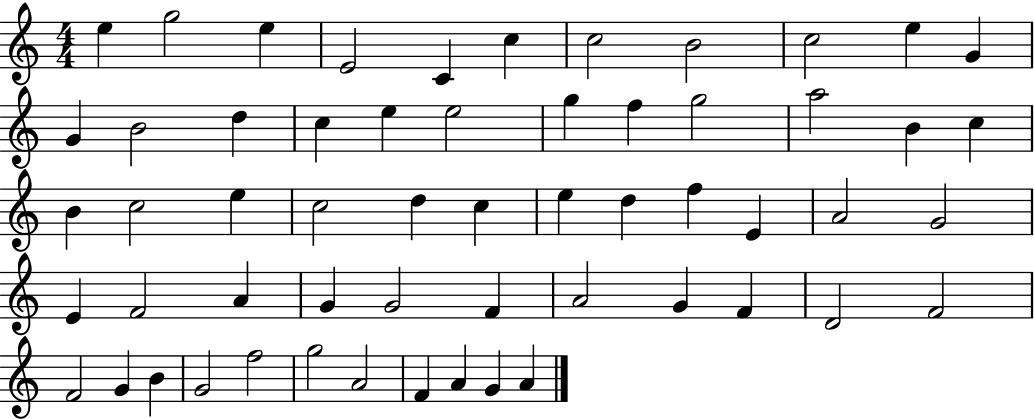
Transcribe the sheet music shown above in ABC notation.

X:1
T:
M:4/4
L:1/8
K:C
e2 g4 e2 | E4 C2 c2 | c4 B4 | c4 e2 G2 |
G2 B4 d2 | c2 e2 e4 | g2 f2 g4 | a4 B2 c2 |
B2 c4 e2 | c4 d2 c2 | e2 d2 f2 E2 | A4 G4 |
E2 F4 A2 | G2 G4 F2 | A4 G2 F2 | D4 F4 |
F4 G2 B2 | G4 f4 | g4 A4 | F2 A2 G2 A2 |]